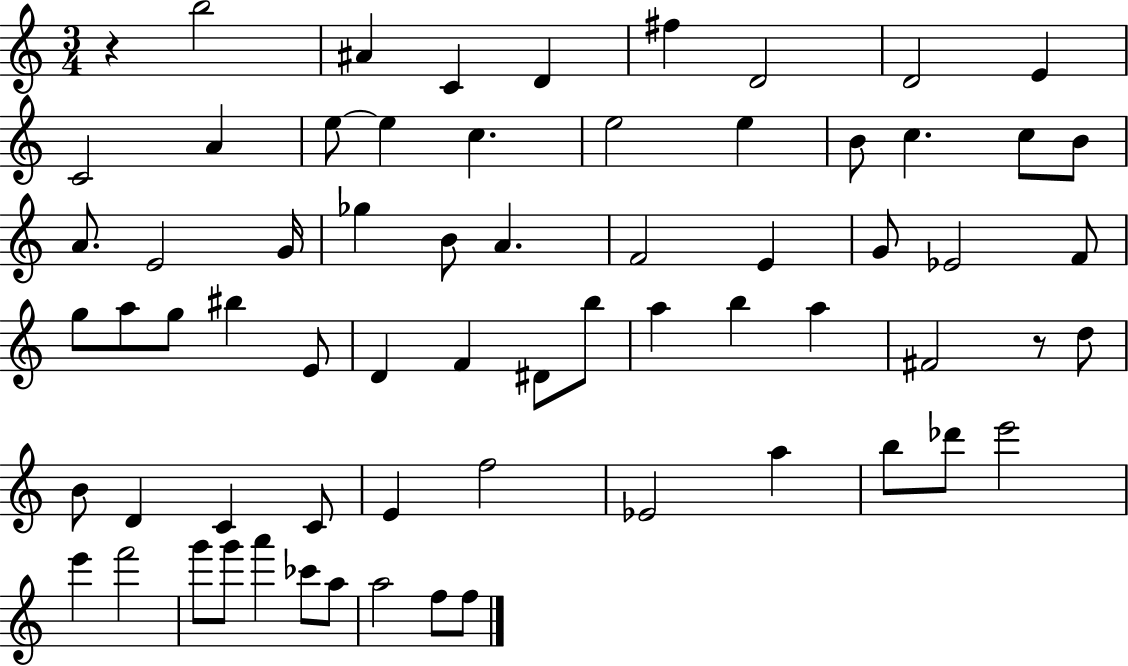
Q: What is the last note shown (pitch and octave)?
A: F5